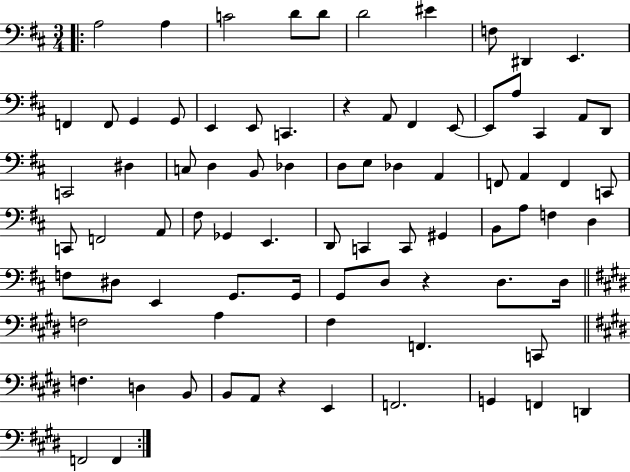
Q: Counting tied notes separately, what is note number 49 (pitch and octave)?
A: G#2